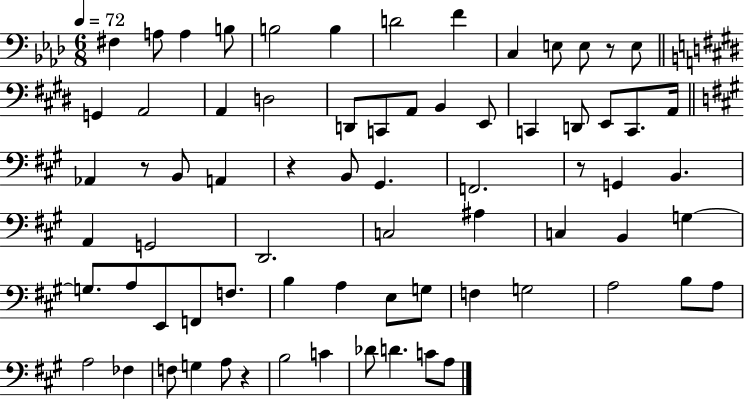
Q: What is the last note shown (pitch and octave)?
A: A3